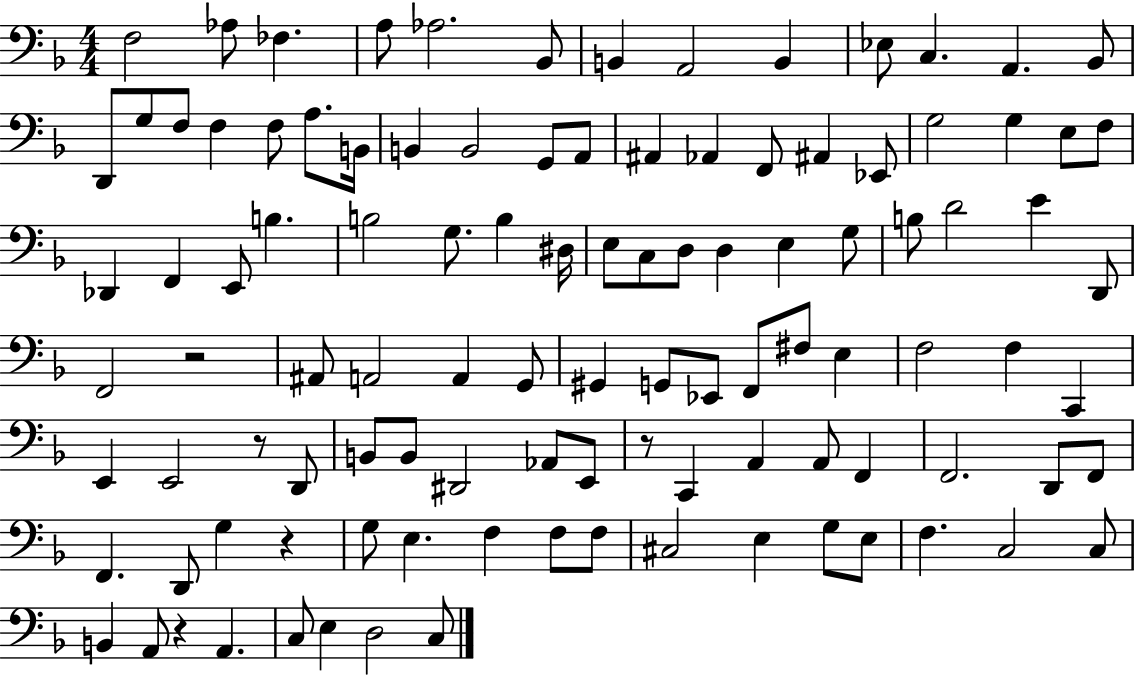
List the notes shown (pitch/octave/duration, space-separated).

F3/h Ab3/e Fb3/q. A3/e Ab3/h. Bb2/e B2/q A2/h B2/q Eb3/e C3/q. A2/q. Bb2/e D2/e G3/e F3/e F3/q F3/e A3/e. B2/s B2/q B2/h G2/e A2/e A#2/q Ab2/q F2/e A#2/q Eb2/e G3/h G3/q E3/e F3/e Db2/q F2/q E2/e B3/q. B3/h G3/e. B3/q D#3/s E3/e C3/e D3/e D3/q E3/q G3/e B3/e D4/h E4/q D2/e F2/h R/h A#2/e A2/h A2/q G2/e G#2/q G2/e Eb2/e F2/e F#3/e E3/q F3/h F3/q C2/q E2/q E2/h R/e D2/e B2/e B2/e D#2/h Ab2/e E2/e R/e C2/q A2/q A2/e F2/q F2/h. D2/e F2/e F2/q. D2/e G3/q R/q G3/e E3/q. F3/q F3/e F3/e C#3/h E3/q G3/e E3/e F3/q. C3/h C3/e B2/q A2/e R/q A2/q. C3/e E3/q D3/h C3/e